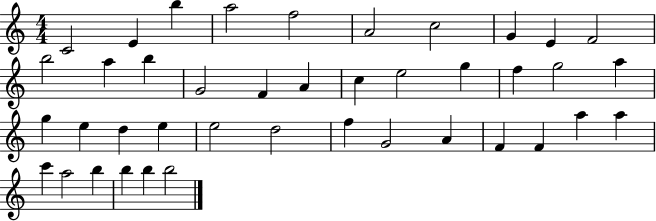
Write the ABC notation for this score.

X:1
T:
M:4/4
L:1/8
K:C
C4 E2 b2 | a4 f4 | A4 c4 | G2 E2 F4 |
b4 a2 b2 | G4 F2 A2 | c2 e4 g2 | f2 g4 a2 |
g2 e2 d2 e2 | e4 d4 | f2 G4 A2 | F2 F2 a2 a2 |
c'2 a4 b2 | b2 b2 b4 |]